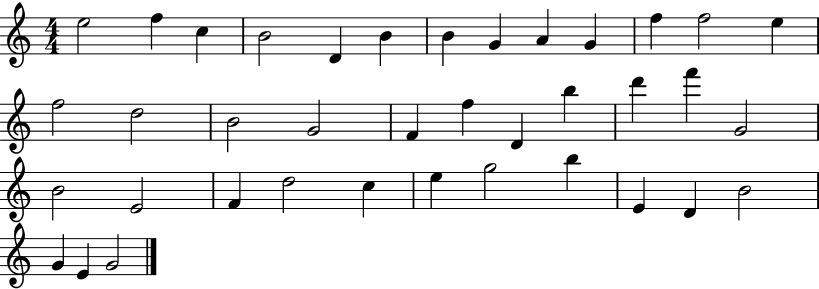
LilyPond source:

{
  \clef treble
  \numericTimeSignature
  \time 4/4
  \key c \major
  e''2 f''4 c''4 | b'2 d'4 b'4 | b'4 g'4 a'4 g'4 | f''4 f''2 e''4 | \break f''2 d''2 | b'2 g'2 | f'4 f''4 d'4 b''4 | d'''4 f'''4 g'2 | \break b'2 e'2 | f'4 d''2 c''4 | e''4 g''2 b''4 | e'4 d'4 b'2 | \break g'4 e'4 g'2 | \bar "|."
}